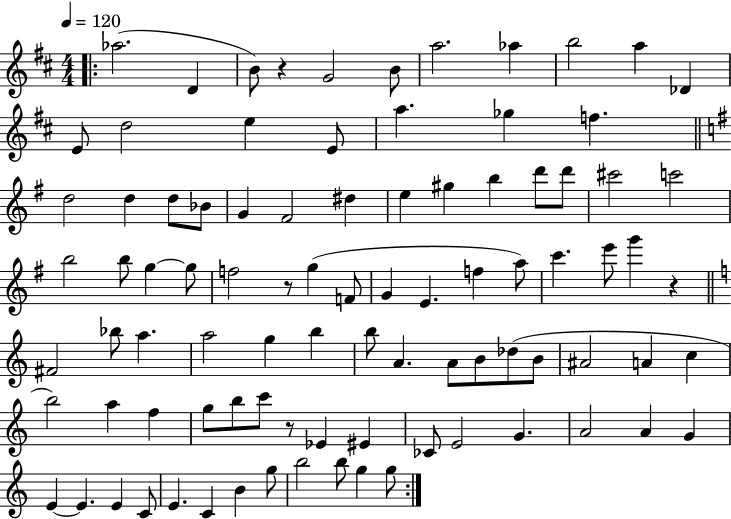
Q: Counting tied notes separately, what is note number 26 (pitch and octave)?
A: G#5